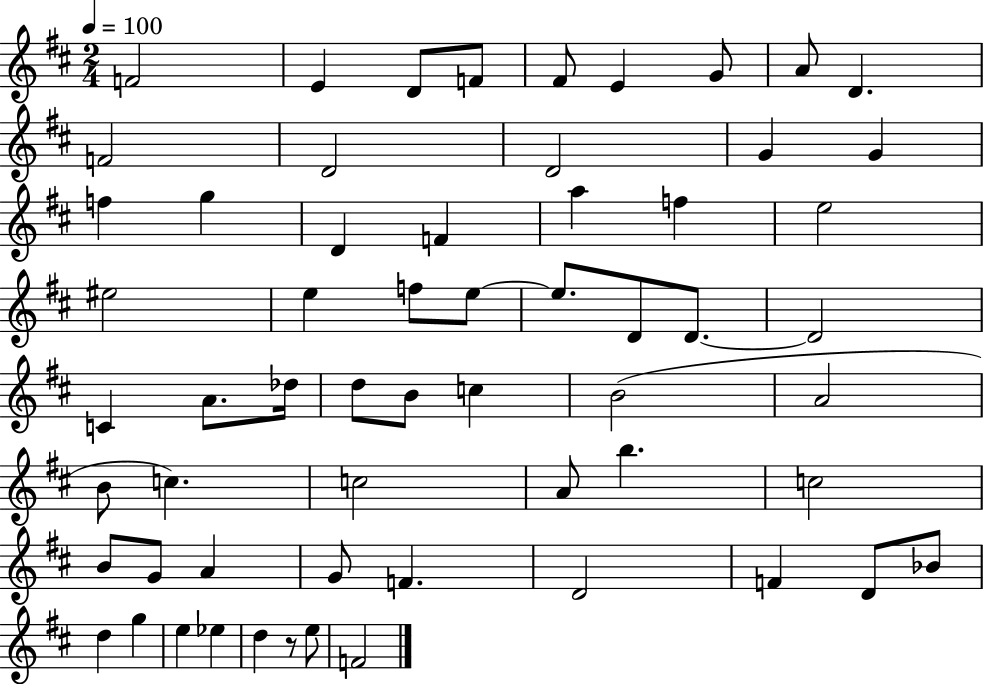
F4/h E4/q D4/e F4/e F#4/e E4/q G4/e A4/e D4/q. F4/h D4/h D4/h G4/q G4/q F5/q G5/q D4/q F4/q A5/q F5/q E5/h E#5/h E5/q F5/e E5/e E5/e. D4/e D4/e. D4/h C4/q A4/e. Db5/s D5/e B4/e C5/q B4/h A4/h B4/e C5/q. C5/h A4/e B5/q. C5/h B4/e G4/e A4/q G4/e F4/q. D4/h F4/q D4/e Bb4/e D5/q G5/q E5/q Eb5/q D5/q R/e E5/e F4/h